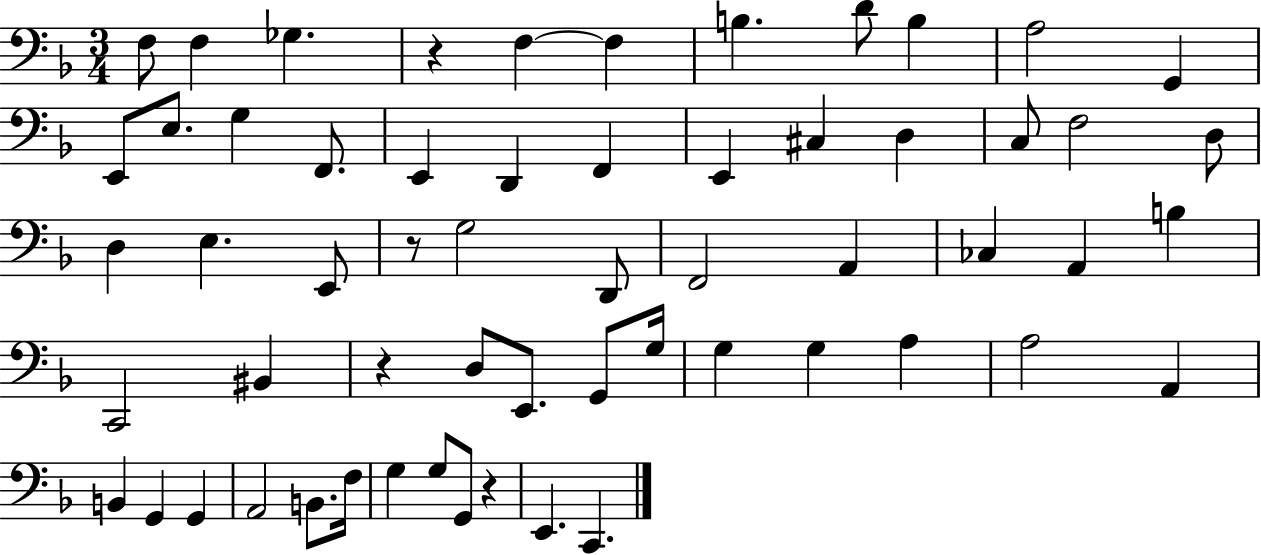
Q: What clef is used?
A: bass